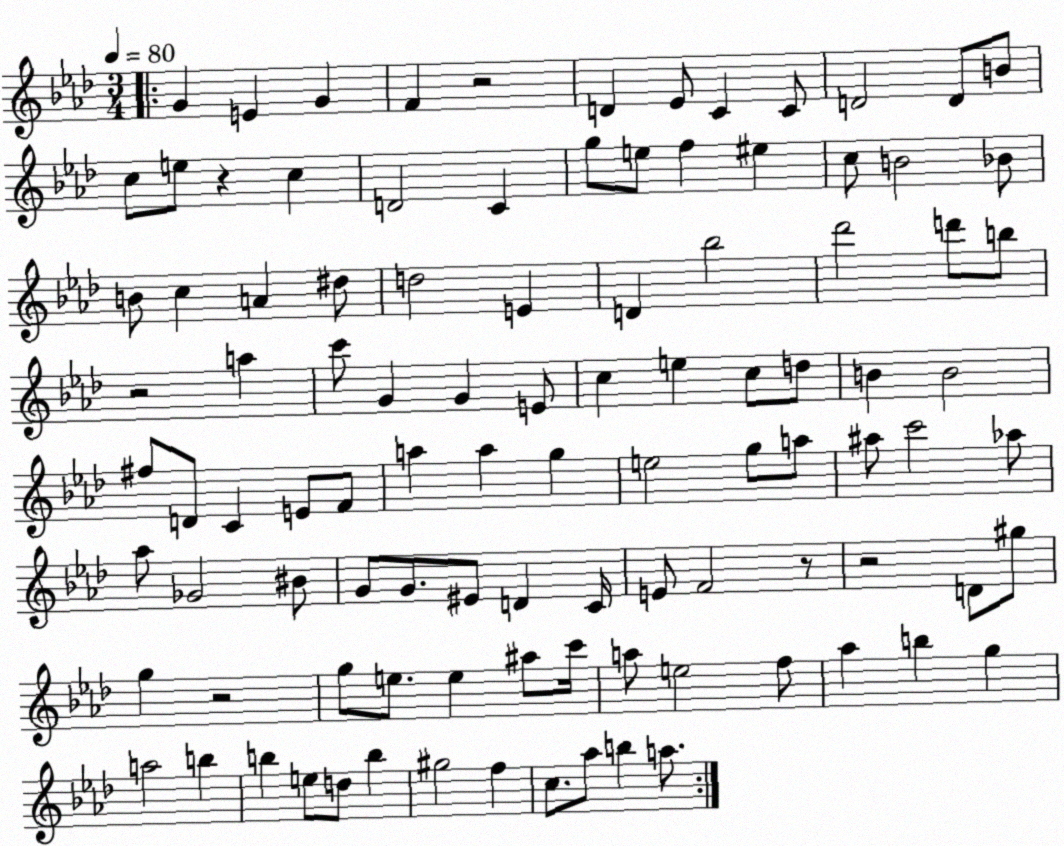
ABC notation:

X:1
T:
M:3/4
L:1/8
Q:1/4=80
K:Ab
|: G2 =E2 G2 | F2 z4 | =D2 E C2 C | =D4 =D =B |
c =e z2 c2 | =D4 C2 | g =e f2 ^e2 | c =B4 _B |
=B c2 =A2 ^d | =d4 =E2 | =D2 b4 | d'4 =d' =b |
z4 =a2 | c' G2 G2 =E | c2 =e2 c =d | =B2 =B4 |
^f =D C2 =E =F | =a2 =a2 g2 | =e4 g =a | ^a c'4 _a |
a _G4 ^B | G G3/2 ^E =D2 C/2 | =E F4 z | z4 =D ^g |
g2 z4 | g =e3/2 =e2 ^a c'/2 | =a =e4 f | a2 =b2 g2 |
=a4 =b2 | =b2 =e =d =b2 | ^g4 f2 | c3/2 a =b2 =a3/2 :|